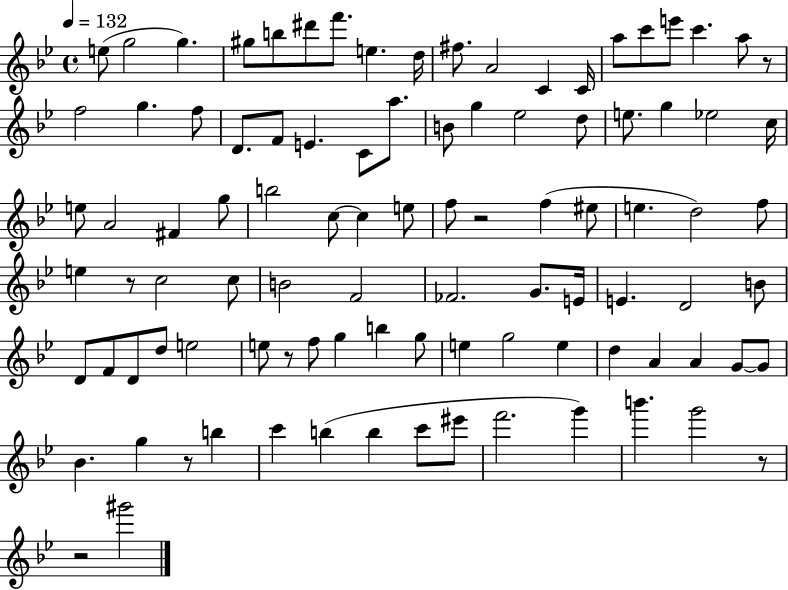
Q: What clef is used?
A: treble